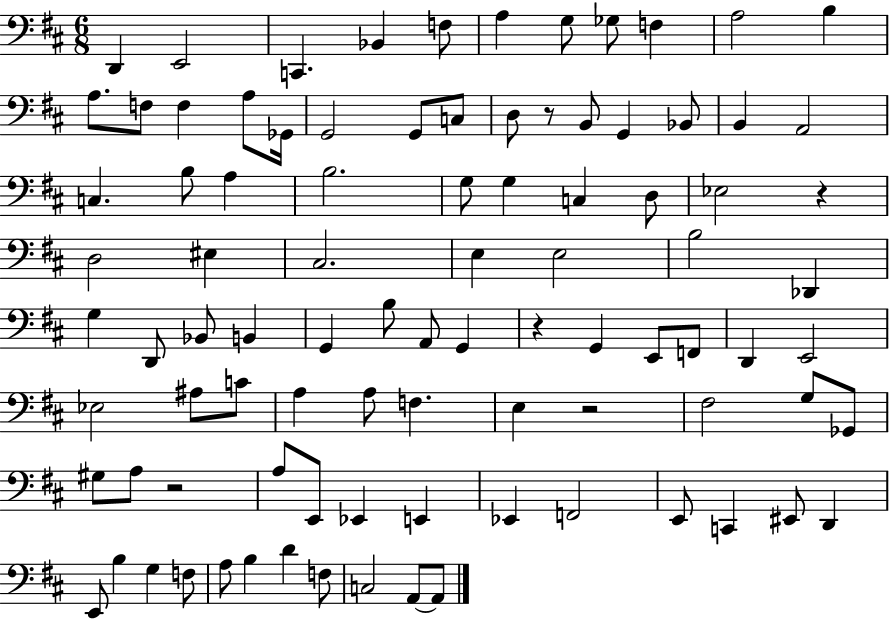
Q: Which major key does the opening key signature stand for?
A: D major